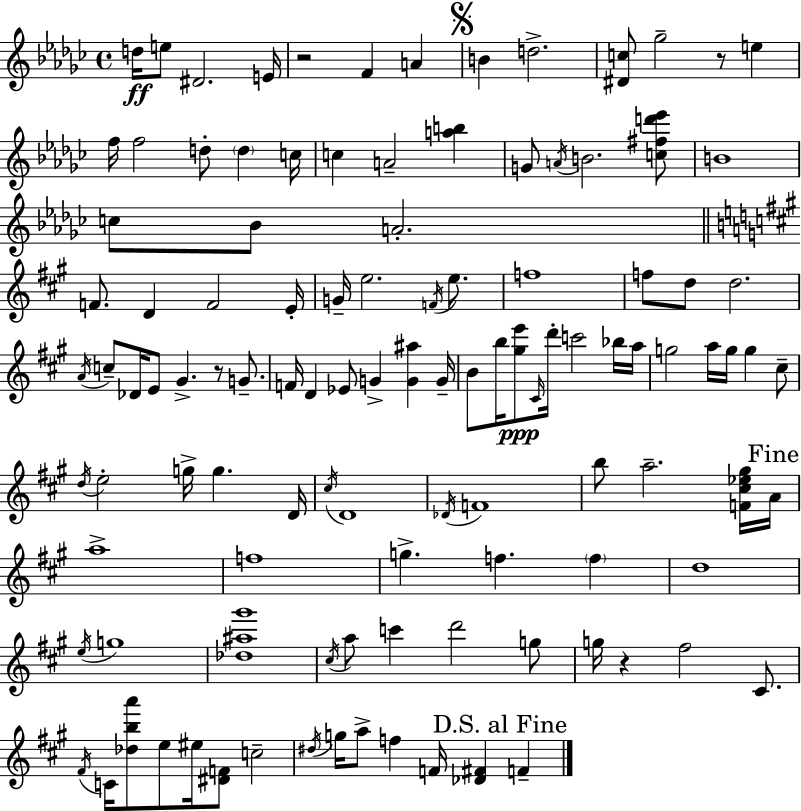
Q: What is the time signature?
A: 4/4